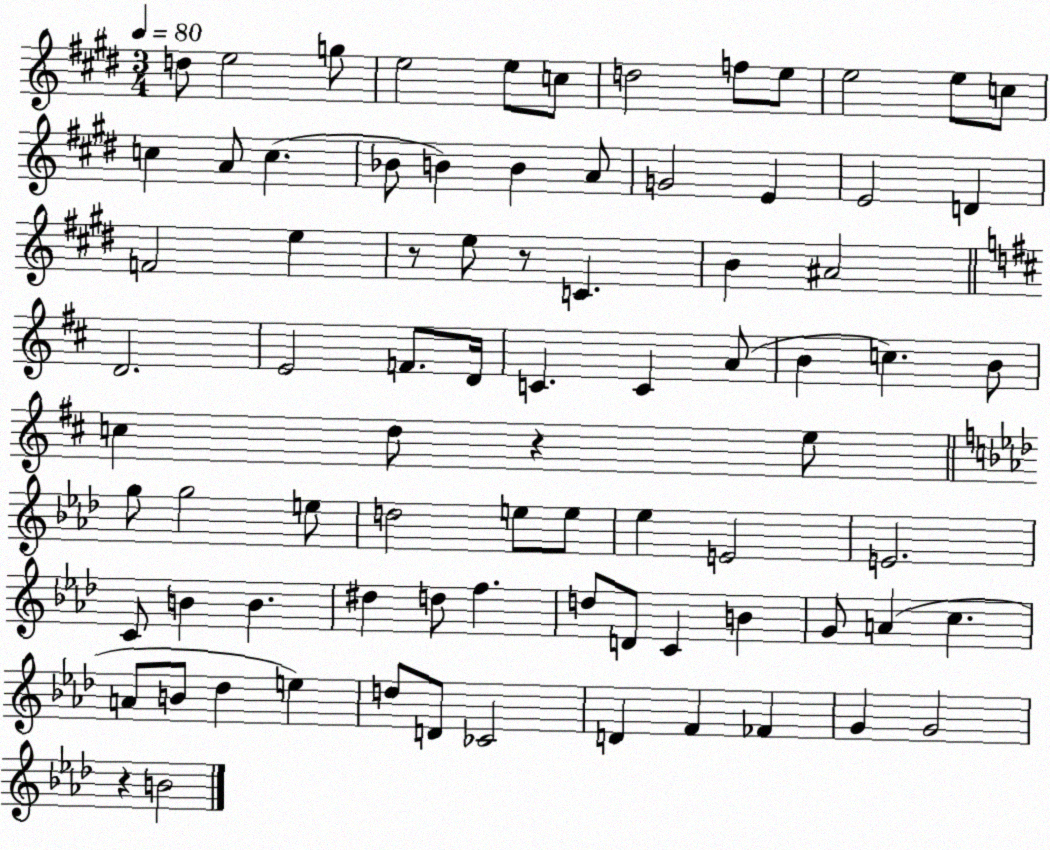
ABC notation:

X:1
T:
M:3/4
L:1/8
Q:1/4=80
K:E
=d e4 =g | e4 e =c | =d4 =f e | e4 e =c |
=c2 A (=c3 | _B =B2) =B2 A | =G4 E2 | E4 =D2 |
=F4 e2 | z e z =C3 | B2 ^A4 ||
K:Bm
D6 | E4 =F3/2 D/2 | =C3 =C2 (A | B2 =c3) B |
=c2 d z2 e ||
K:Ab
g g4 =e | =d4 =e =e | e2 =E4 | =E6 |
C =B2 =B3 | ^d2 =d f3 | =d =D C2 =B2 | G (=A2 c3 |
=A =B d2 =e2) | =d =D _C4 | =D2 F2 _F2 | G2 G4 |
z2 =B4 |]